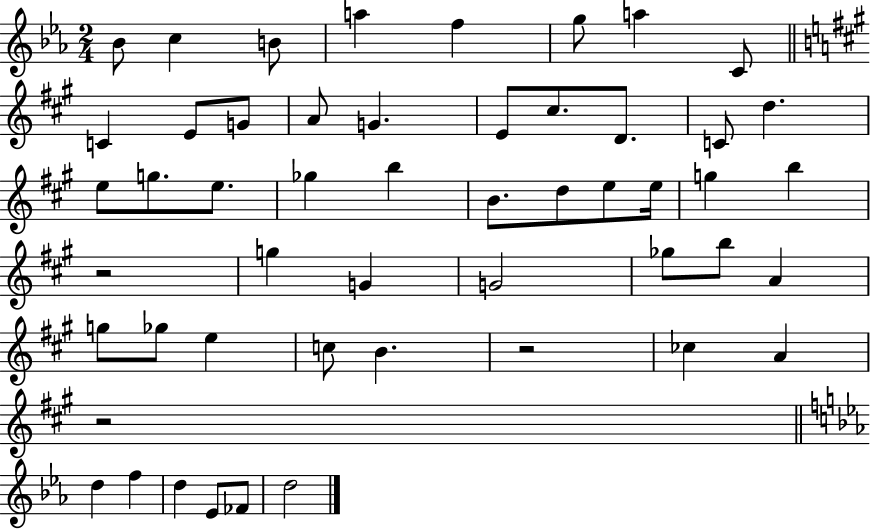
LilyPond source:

{
  \clef treble
  \numericTimeSignature
  \time 2/4
  \key ees \major
  bes'8 c''4 b'8 | a''4 f''4 | g''8 a''4 c'8 | \bar "||" \break \key a \major c'4 e'8 g'8 | a'8 g'4. | e'8 cis''8. d'8. | c'8 d''4. | \break e''8 g''8. e''8. | ges''4 b''4 | b'8. d''8 e''8 e''16 | g''4 b''4 | \break r2 | g''4 g'4 | g'2 | ges''8 b''8 a'4 | \break g''8 ges''8 e''4 | c''8 b'4. | r2 | ces''4 a'4 | \break r2 | \bar "||" \break \key c \minor d''4 f''4 | d''4 ees'8 fes'8 | d''2 | \bar "|."
}